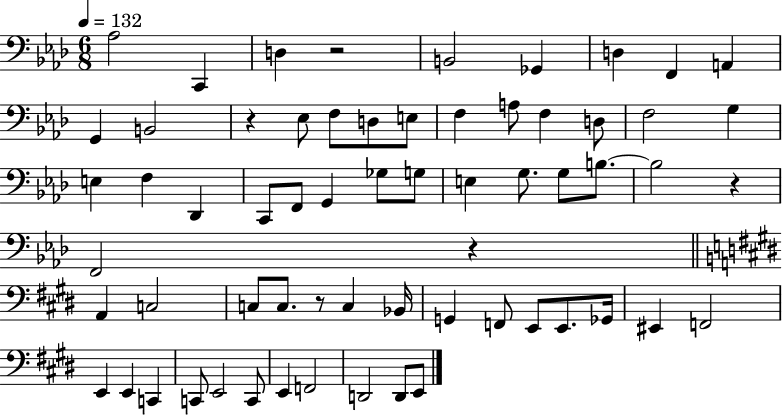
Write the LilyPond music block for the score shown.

{
  \clef bass
  \numericTimeSignature
  \time 6/8
  \key aes \major
  \tempo 4 = 132
  aes2 c,4 | d4 r2 | b,2 ges,4 | d4 f,4 a,4 | \break g,4 b,2 | r4 ees8 f8 d8 e8 | f4 a8 f4 d8 | f2 g4 | \break e4 f4 des,4 | c,8 f,8 g,4 ges8 g8 | e4 g8. g8 b8.~ | b2 r4 | \break f,2 r4 | \bar "||" \break \key e \major a,4 c2 | c8 c8. r8 c4 bes,16 | g,4 f,8 e,8 e,8. ges,16 | eis,4 f,2 | \break e,4 e,4 c,4 | c,8 e,2 c,8 | e,4 f,2 | d,2 d,8 e,8 | \break \bar "|."
}